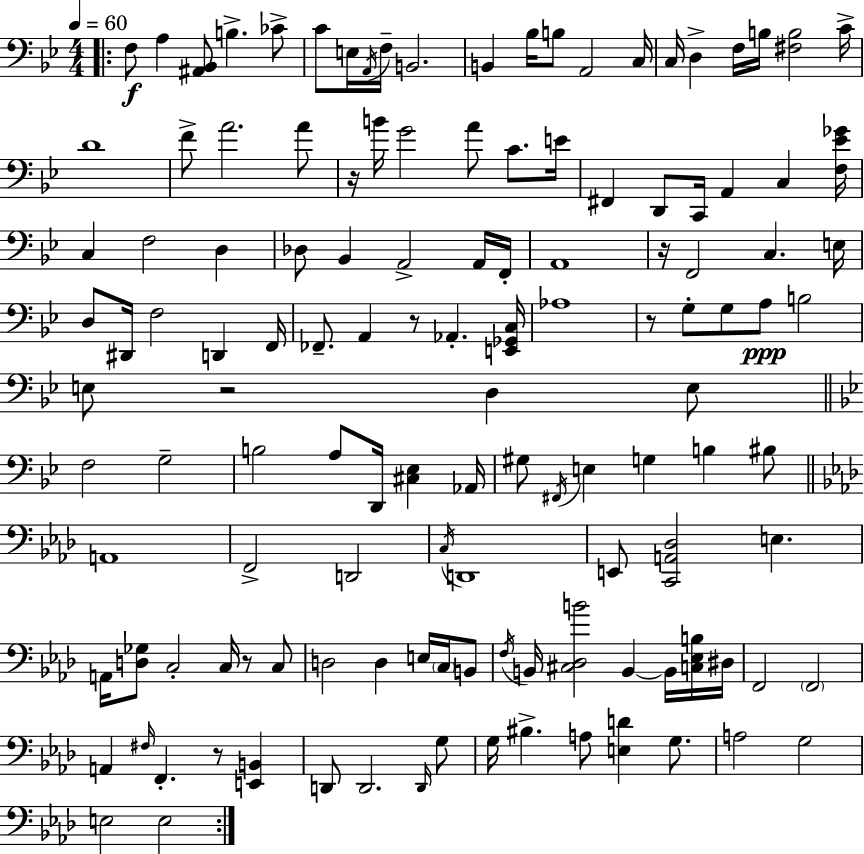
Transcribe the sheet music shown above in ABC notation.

X:1
T:
M:4/4
L:1/8
Q:1/4=60
K:Bb clef=bass
|: !f!F, A,2 [^A,,B,,] !accent!=B,3 !accent!_C | C =E,/2 {/A,,/2} !tenuto!F,/2 =B,,6 | =B,,2 _B,/2 =B, A,,4 C,/2 | C,/2 !accent!D,2 F,/2 =B,/2 [^F,=B,]4 !accent!C/2 |
D8 | !accent!F A6 A | z/2 =B/2 G4 A C3/2 =E/2 | ^F,,2 D,, C,,/2 A,,2 C,2 [=F,E_G]/2 |
C,2 F,4 D,2 | _D, B,,2 !accent!A,,4 A,,/2 .F,,/2 | A,,8 | z/2 F,,4 C,3 =E,/2 |
D, ^D,,/2 F,4 =D,,2 F,,/2 | !tenuto!_F,,3/2 A,,2 z ._A,,3 [=E,,_G,,C,]/2 | _A,8 | z .G, G, !ppp!A, =B,4 |
=E, z4 D,2 =E, ||
K:Bb clef=bass
F,4 !tenuto!G,4 | =B,4 A, D,,/2 [^C,E,]2 _A,,/2 | ^G, {/^F,,/2} =E,2 =G,2 =B,2 ^B, ||
K:Ab clef=bass
=A,,8 | !accent!F,,4 =D,,4 | {/C,/2} =D,,8 | =E,, [C,,=A,,D,]4 =E,3 |
=A,,/2 [=D,_G,] .C,4 C,/2 z C, | =D,4 =D,2 =E,/2 C,/2 =B,, | {/F,/2} =B,,/2 [^C,D,=B]4 =B,,2- =B,,/2 [=C,E,=B,]/2 ^D,/2 | F,,4 F,,4 |
=A,,2 {^F,/2} .=F,,3 z [=E,,=B,,]2 | =D,, =D,,6 {=D,,/2} G, | G,/2 !accent!^B,3 =A, [=E,=D]2 G,3/2 | =A,4 G,4 |
=E,4 =E,4 :|